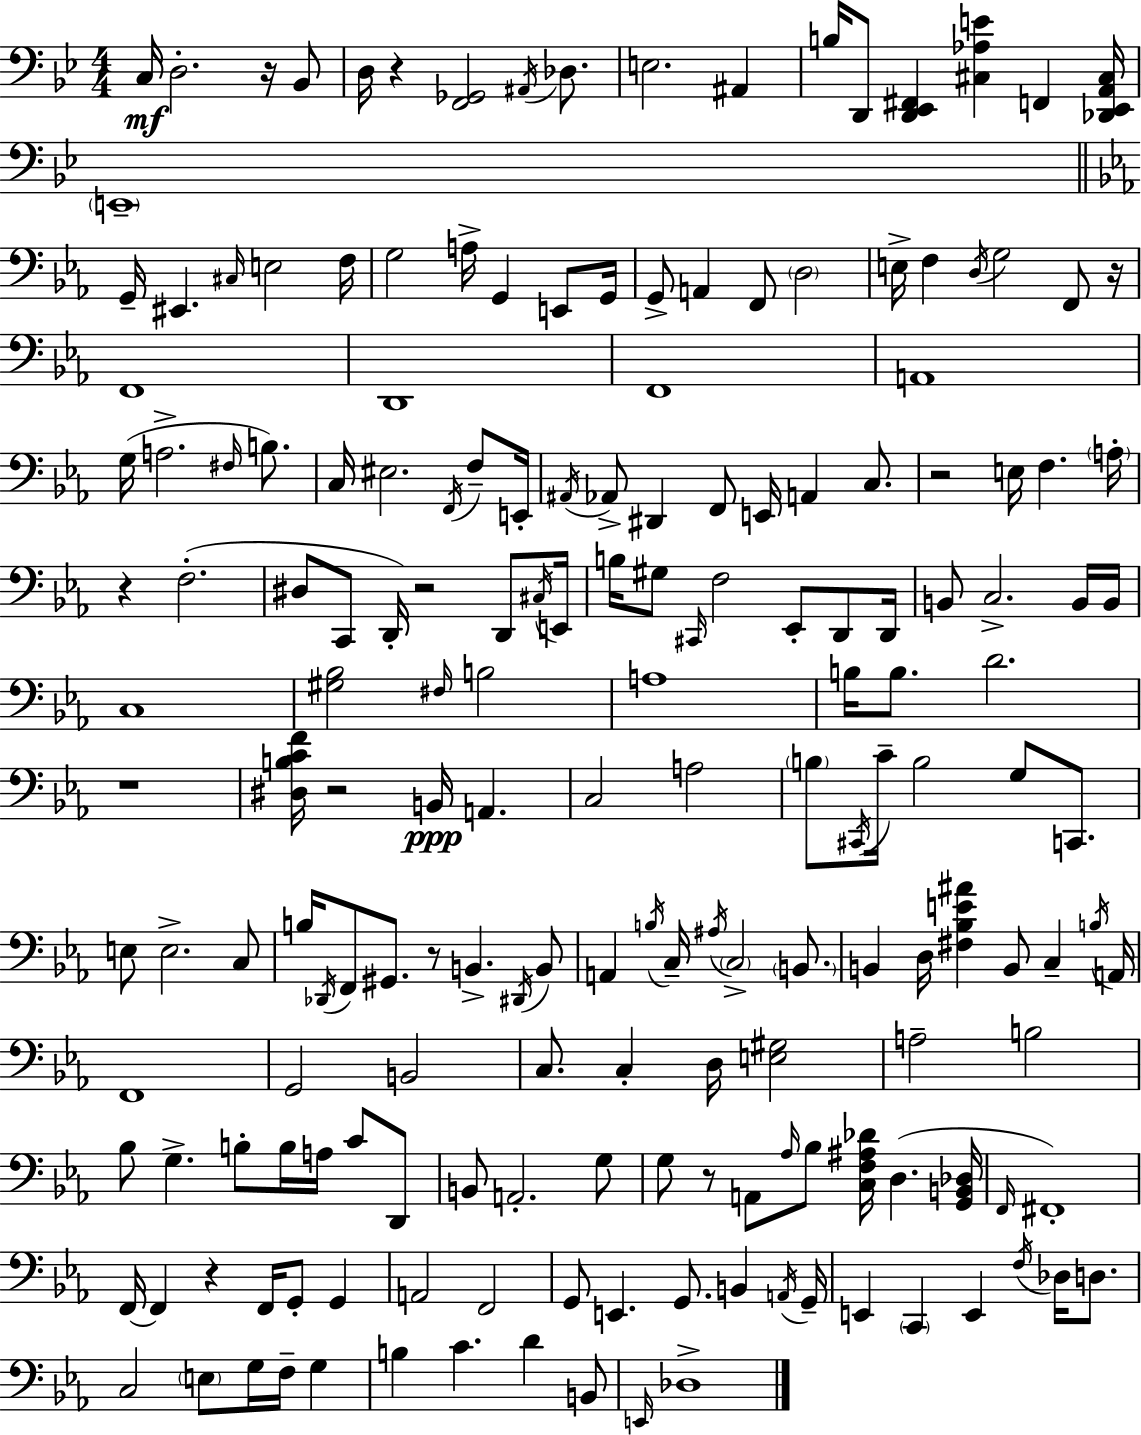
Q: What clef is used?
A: bass